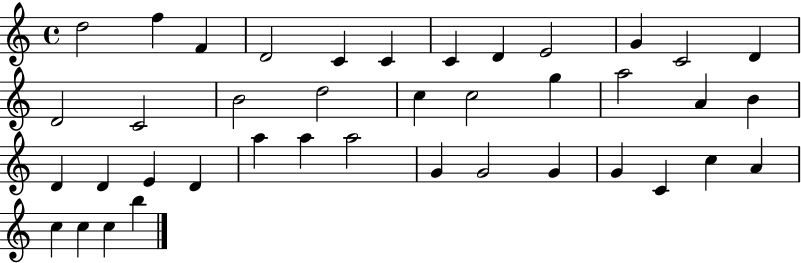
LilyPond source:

{
  \clef treble
  \time 4/4
  \defaultTimeSignature
  \key c \major
  d''2 f''4 f'4 | d'2 c'4 c'4 | c'4 d'4 e'2 | g'4 c'2 d'4 | \break d'2 c'2 | b'2 d''2 | c''4 c''2 g''4 | a''2 a'4 b'4 | \break d'4 d'4 e'4 d'4 | a''4 a''4 a''2 | g'4 g'2 g'4 | g'4 c'4 c''4 a'4 | \break c''4 c''4 c''4 b''4 | \bar "|."
}